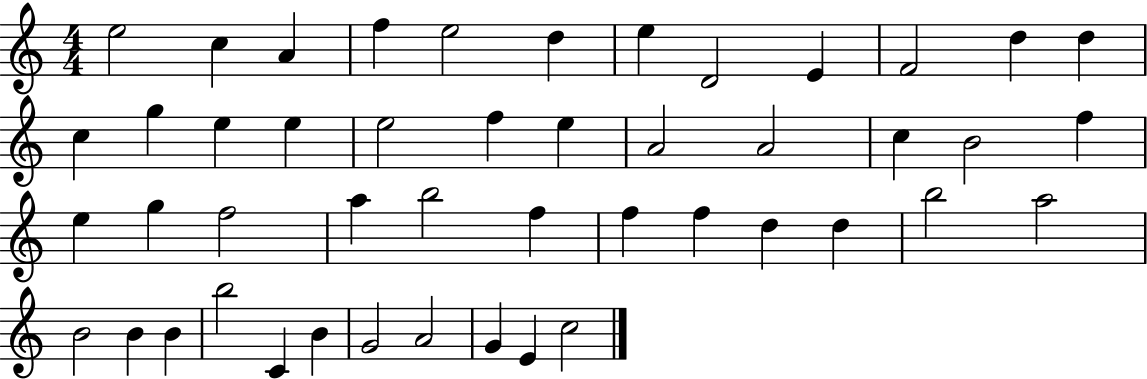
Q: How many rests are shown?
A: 0